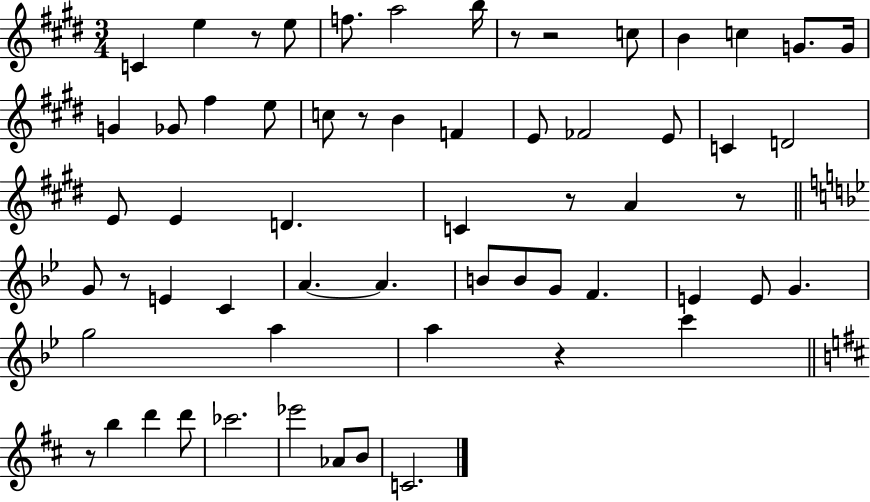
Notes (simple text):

C4/q E5/q R/e E5/e F5/e. A5/h B5/s R/e R/h C5/e B4/q C5/q G4/e. G4/s G4/q Gb4/e F#5/q E5/e C5/e R/e B4/q F4/q E4/e Fb4/h E4/e C4/q D4/h E4/e E4/q D4/q. C4/q R/e A4/q R/e G4/e R/e E4/q C4/q A4/q. A4/q. B4/e B4/e G4/e F4/q. E4/q E4/e G4/q. G5/h A5/q A5/q R/q C6/q R/e B5/q D6/q D6/e Cb6/h. Eb6/h Ab4/e B4/e C4/h.